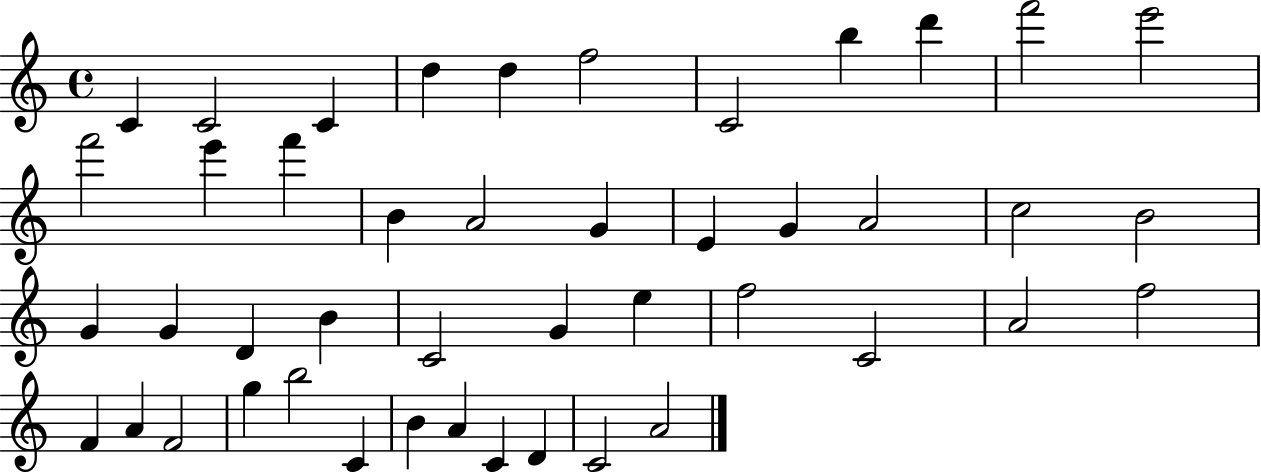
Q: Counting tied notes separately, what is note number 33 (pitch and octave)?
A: F5